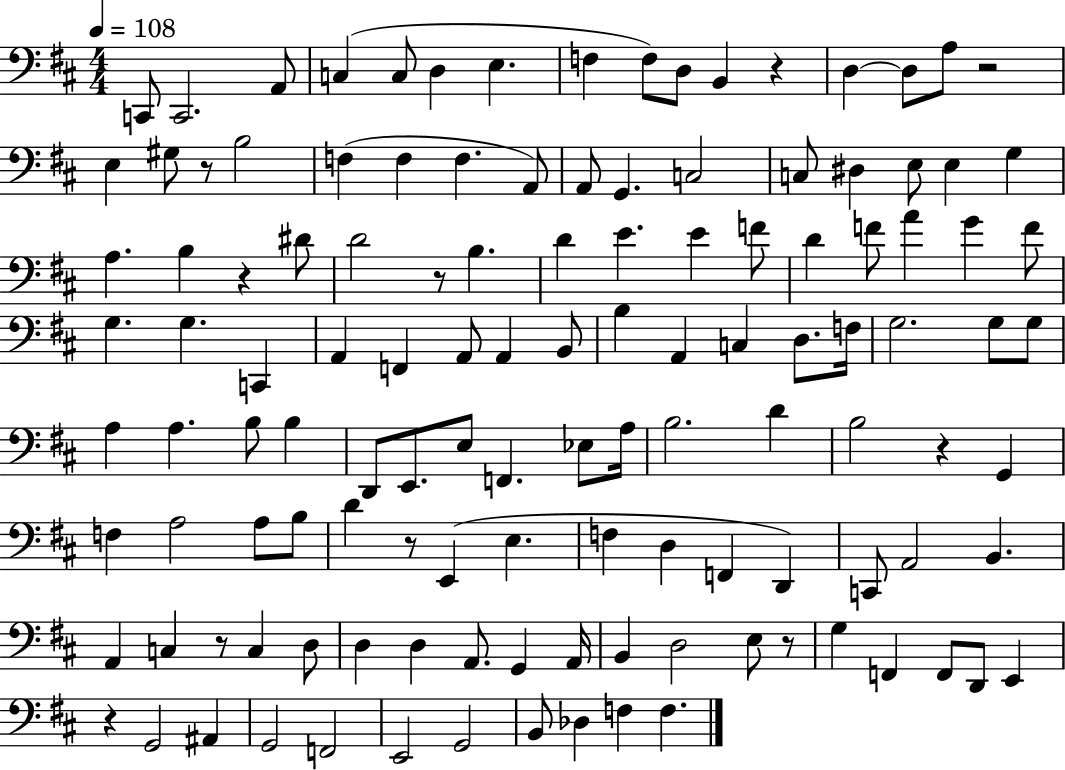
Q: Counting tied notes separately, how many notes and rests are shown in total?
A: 124